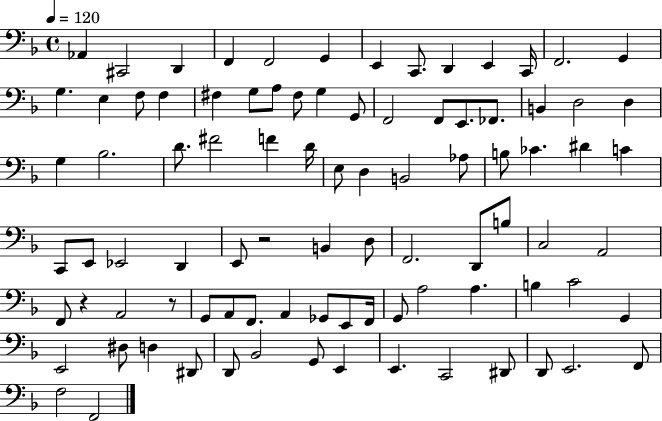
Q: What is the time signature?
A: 4/4